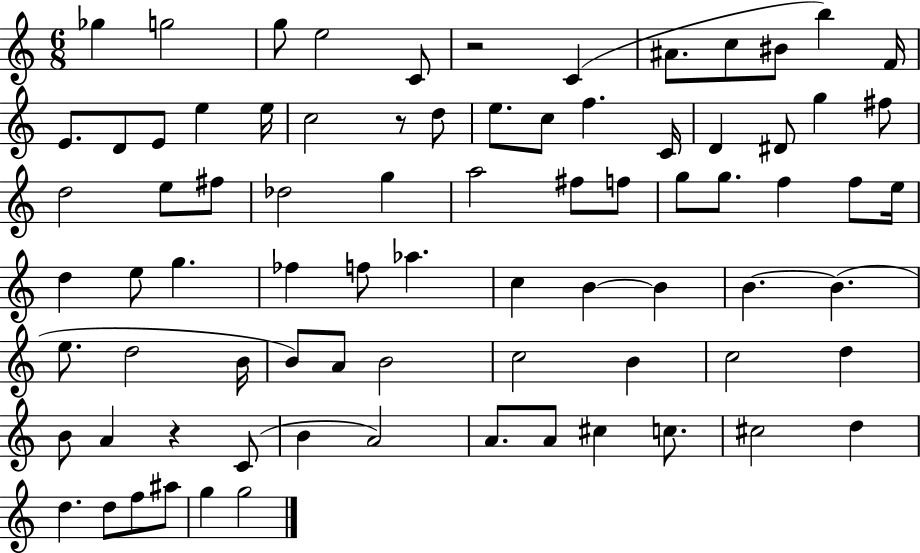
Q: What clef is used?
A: treble